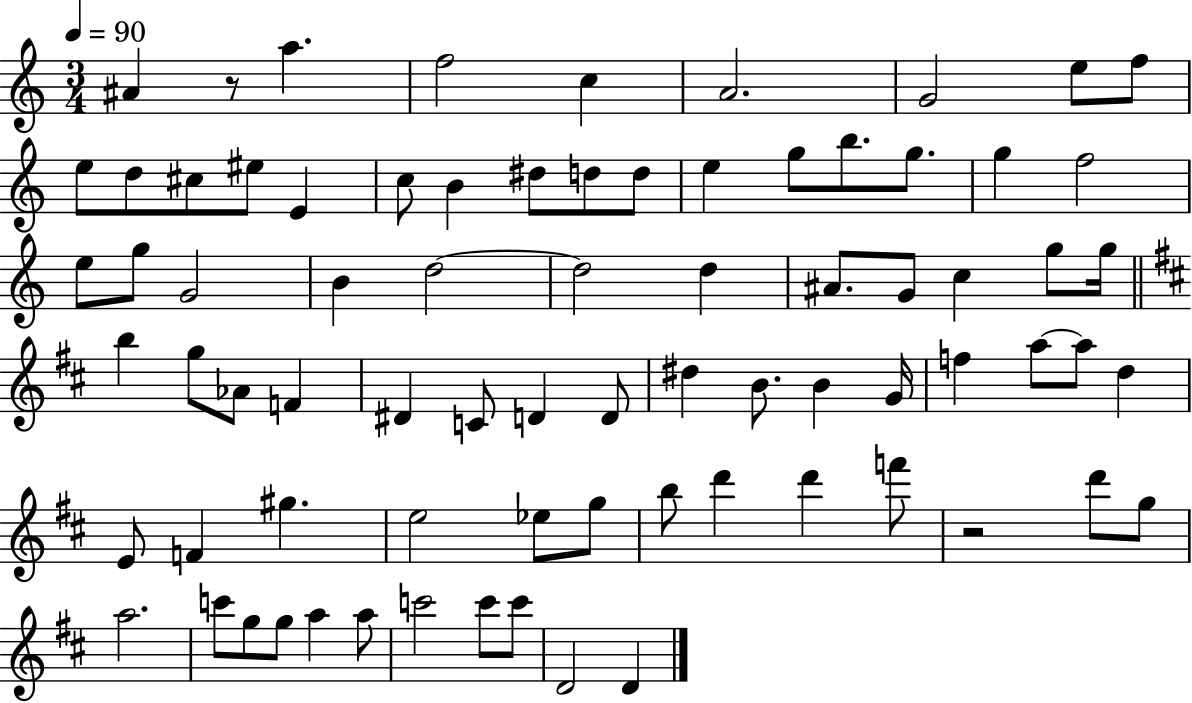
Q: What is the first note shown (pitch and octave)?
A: A#4